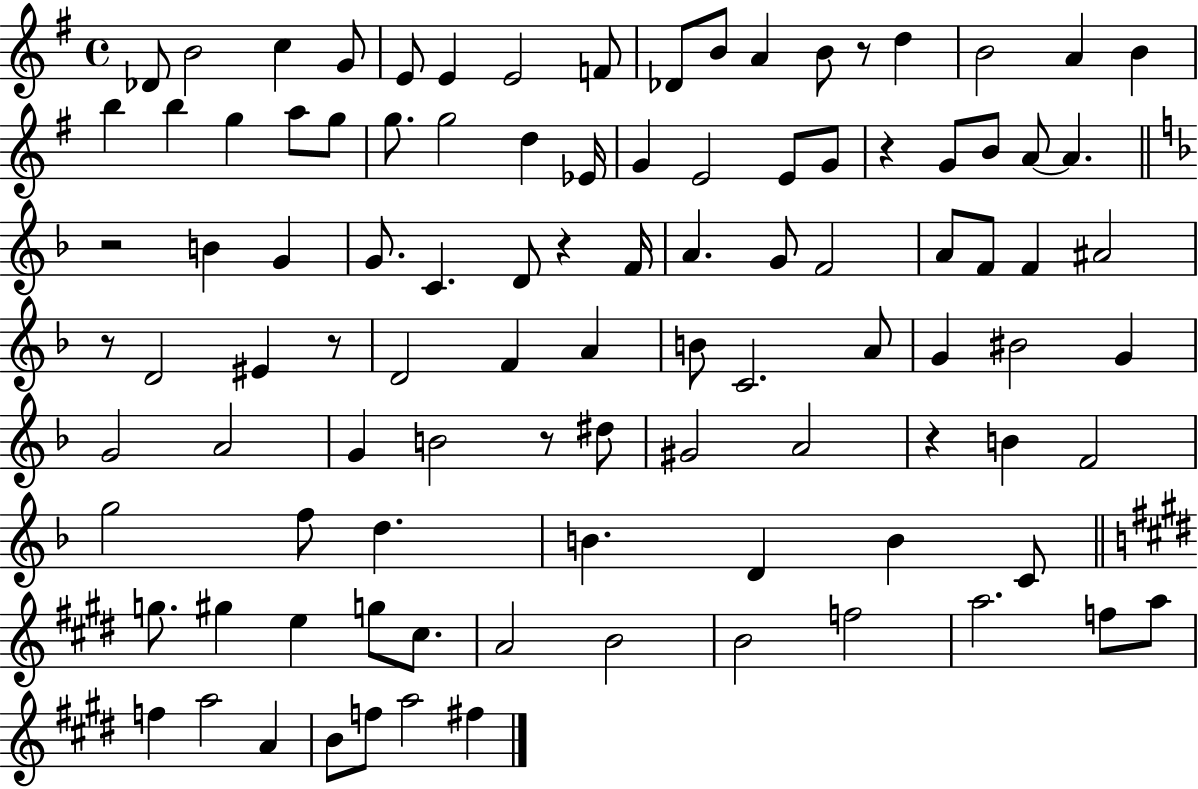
Db4/e B4/h C5/q G4/e E4/e E4/q E4/h F4/e Db4/e B4/e A4/q B4/e R/e D5/q B4/h A4/q B4/q B5/q B5/q G5/q A5/e G5/e G5/e. G5/h D5/q Eb4/s G4/q E4/h E4/e G4/e R/q G4/e B4/e A4/e A4/q. R/h B4/q G4/q G4/e. C4/q. D4/e R/q F4/s A4/q. G4/e F4/h A4/e F4/e F4/q A#4/h R/e D4/h E#4/q R/e D4/h F4/q A4/q B4/e C4/h. A4/e G4/q B#4/h G4/q G4/h A4/h G4/q B4/h R/e D#5/e G#4/h A4/h R/q B4/q F4/h G5/h F5/e D5/q. B4/q. D4/q B4/q C4/e G5/e. G#5/q E5/q G5/e C#5/e. A4/h B4/h B4/h F5/h A5/h. F5/e A5/e F5/q A5/h A4/q B4/e F5/e A5/h F#5/q